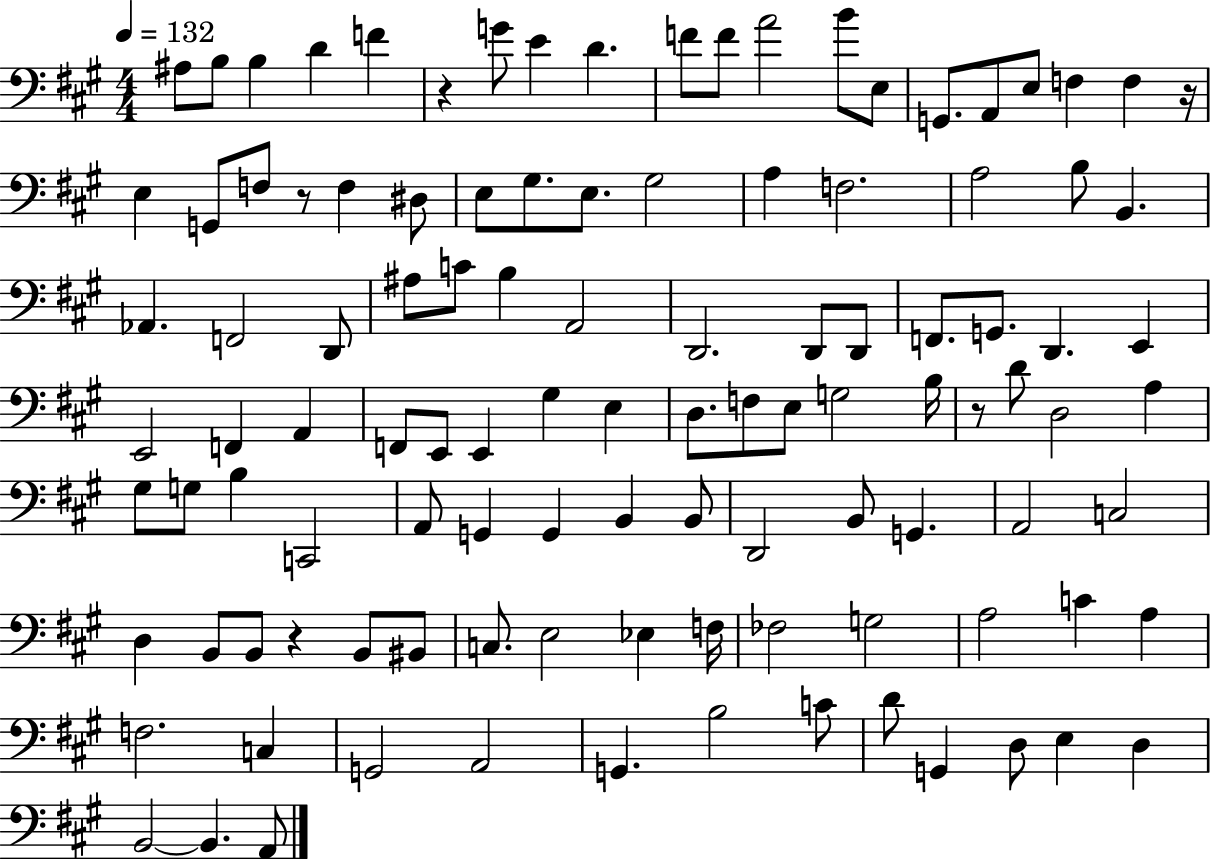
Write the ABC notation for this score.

X:1
T:
M:4/4
L:1/8
Q:1/4=132
K:A clef=bass
^A, B, B,2 D2 =F2 | z2 =G E2 D3 | =F =F A4 B E, | =G,,3/2 A,, E, =F,2 =F,2 z/2 |
E,2 =G,, =F, z =F,2 ^D, | E, G,3/2 E,3/2 G,4 | A,2 =F,6 | A,4 B, B,,3 |
_A,,3 =F,,4 D,, | ^A, =C B,2 =A,,4 | D,,6 D,, D,, | =F,,3/2 =G,,3/2 D,,3 E,,2 |
E,,4 =F,,2 A,,2 | =F,, E,, E,,2 G,2 E,2 | D,3/2 =F, E, =G,4 B,/2 | z D D,4 A,2 |
G, =G, B,2 =C,,4 | A,, =G,,2 =G,,2 B,,2 B,, | D,,4 B,, =G,,3 | A,,4 =C,4 |
D,2 B,, B,, z2 B,, ^B,, | =C,3/2 E,4 _E,2 =F,/2 | _F,4 =G,4 | A,4 =C2 A,2 |
=F,6 =C,2 | =G,,4 A,,4 | =G,,3 B,4 =C | D =G,,2 D, E,2 D,2 |
B,,4- B,,3 A,, |]